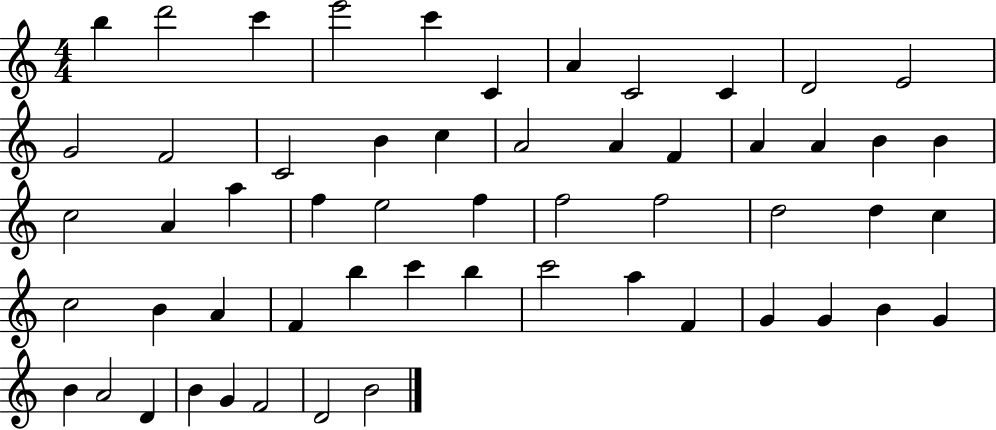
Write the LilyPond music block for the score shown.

{
  \clef treble
  \numericTimeSignature
  \time 4/4
  \key c \major
  b''4 d'''2 c'''4 | e'''2 c'''4 c'4 | a'4 c'2 c'4 | d'2 e'2 | \break g'2 f'2 | c'2 b'4 c''4 | a'2 a'4 f'4 | a'4 a'4 b'4 b'4 | \break c''2 a'4 a''4 | f''4 e''2 f''4 | f''2 f''2 | d''2 d''4 c''4 | \break c''2 b'4 a'4 | f'4 b''4 c'''4 b''4 | c'''2 a''4 f'4 | g'4 g'4 b'4 g'4 | \break b'4 a'2 d'4 | b'4 g'4 f'2 | d'2 b'2 | \bar "|."
}